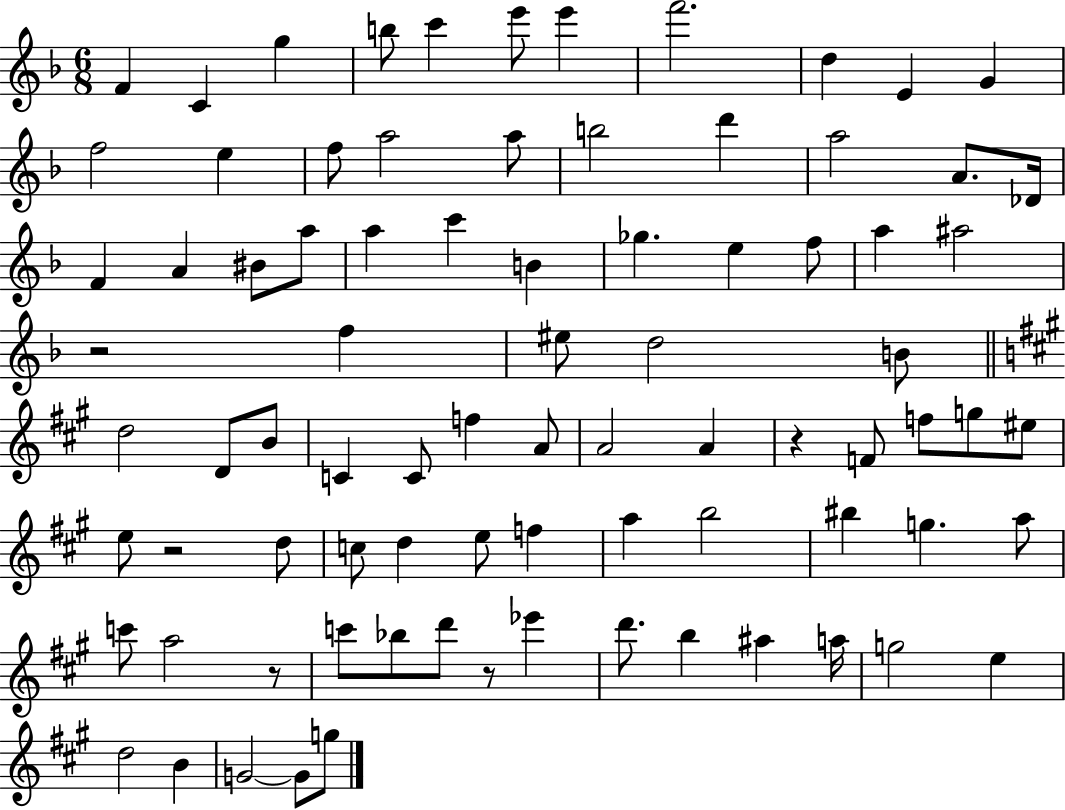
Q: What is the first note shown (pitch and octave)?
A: F4